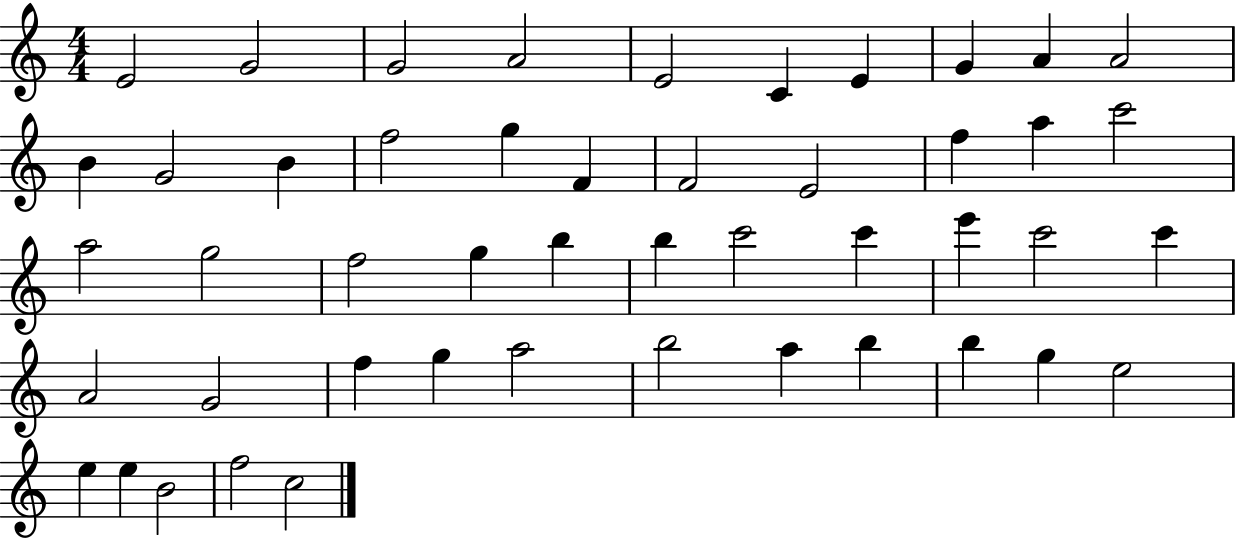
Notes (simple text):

E4/h G4/h G4/h A4/h E4/h C4/q E4/q G4/q A4/q A4/h B4/q G4/h B4/q F5/h G5/q F4/q F4/h E4/h F5/q A5/q C6/h A5/h G5/h F5/h G5/q B5/q B5/q C6/h C6/q E6/q C6/h C6/q A4/h G4/h F5/q G5/q A5/h B5/h A5/q B5/q B5/q G5/q E5/h E5/q E5/q B4/h F5/h C5/h